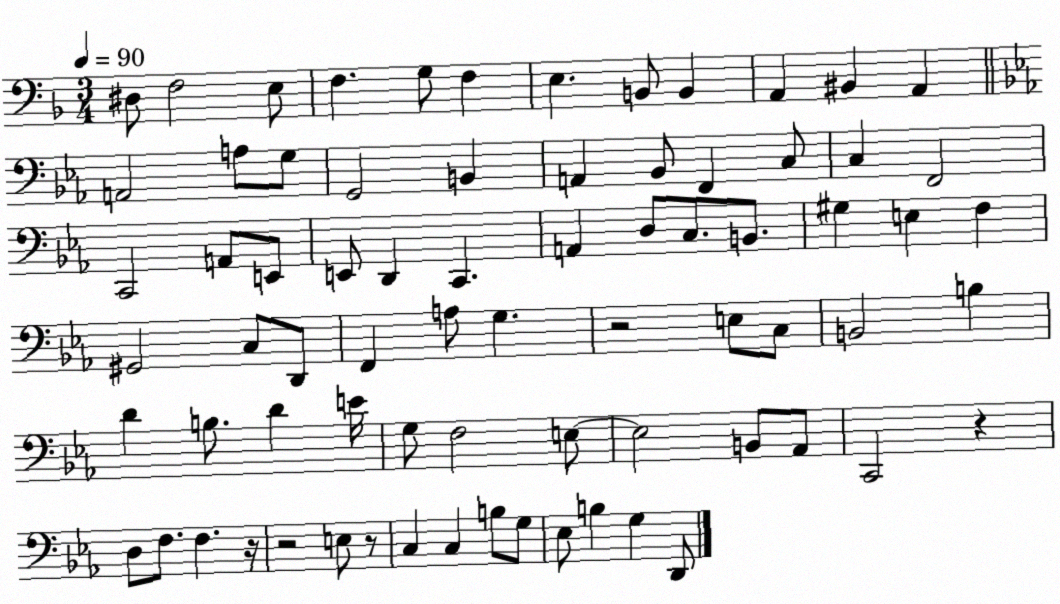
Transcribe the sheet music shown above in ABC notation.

X:1
T:
M:3/4
L:1/8
Q:1/4=90
K:F clef=bass
^D, F,4 E, | F,3 G, F,2 | E,3 =B,, =B,,2 | A,,2 ^B,,2 A,,2 ||
K:Cm clef=bass
=A,,4 =A, G, | G,,4 =B,,2 | =A,,2 B,, F,,2 C, | C,2 F,,4 |
C,,4 =A,, =E,, | =E,, D,,2 C,,3 | =A,,2 D, C,3/2 =B,,3/2 | ^G,2 =E,2 F,2 |
^G,,4 C, D,, | F,,2 =A, G,3 | z4 =E, C, | =B,,4 =B,2 |
D2 =B,3/2 D2 =E/2 | G, F,4 =E,- | =E,4 =B,, A,, | C,,4 z2 |
D, F,3/2 F,3 z/2 | z4 =E, z | C,2 C,2 =B, G, | E, =B,2 G,2 D,, |]